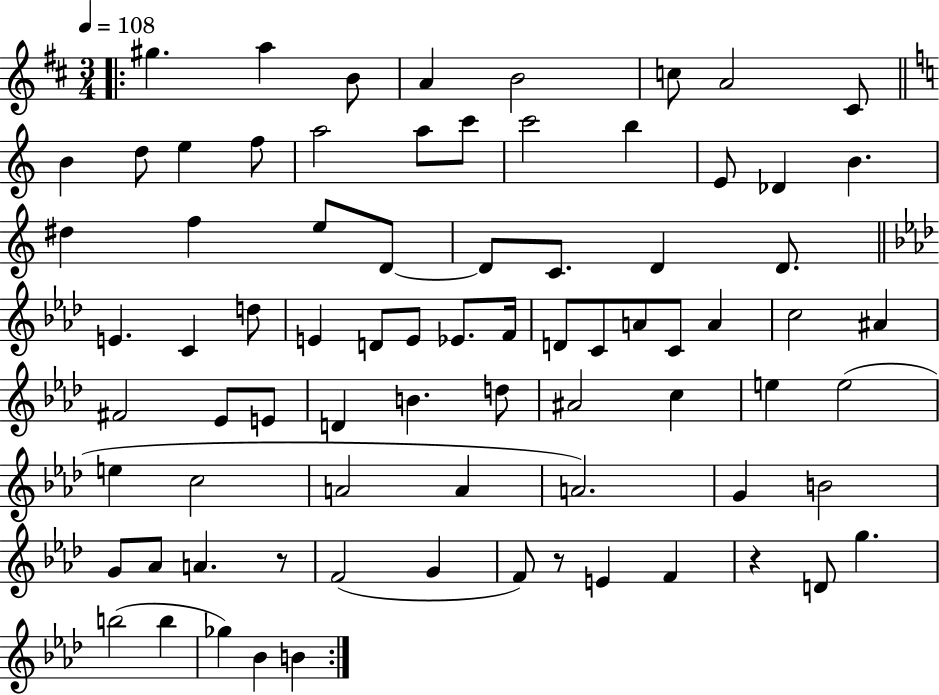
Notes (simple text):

G#5/q. A5/q B4/e A4/q B4/h C5/e A4/h C#4/e B4/q D5/e E5/q F5/e A5/h A5/e C6/e C6/h B5/q E4/e Db4/q B4/q. D#5/q F5/q E5/e D4/e D4/e C4/e. D4/q D4/e. E4/q. C4/q D5/e E4/q D4/e E4/e Eb4/e. F4/s D4/e C4/e A4/e C4/e A4/q C5/h A#4/q F#4/h Eb4/e E4/e D4/q B4/q. D5/e A#4/h C5/q E5/q E5/h E5/q C5/h A4/h A4/q A4/h. G4/q B4/h G4/e Ab4/e A4/q. R/e F4/h G4/q F4/e R/e E4/q F4/q R/q D4/e G5/q. B5/h B5/q Gb5/q Bb4/q B4/q